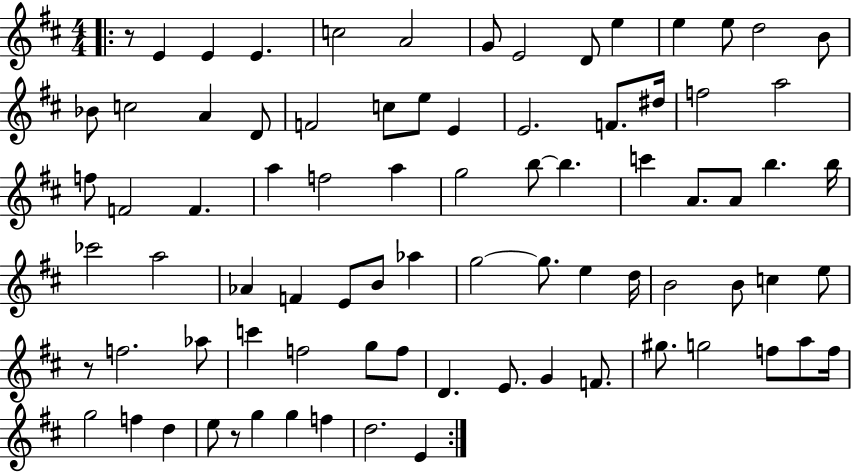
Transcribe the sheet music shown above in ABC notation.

X:1
T:
M:4/4
L:1/8
K:D
|: z E2 E2 E3 | =c4 A4 | G E4 D e2 | e2 e d4 B |
_B =c4 A2 D | =F4 =c e E2 | E6 =F3/2 ^d/2 | =f4 a4 |
=f =F4 =F3 | a2 =f4 a2 | g4 b- b3 | =c'2 A3/2 A b3 b/2 |
_c'4 a4 | _A2 =F2 E B _a2 | g4- g3/2 e2 d/2 | B4 B =c2 e |
z =f6 _a | =c'2 =f4 g =f | D3 E3/2 G2 =F3/2 | ^g3/2 =g4 =f a =f/2 |
g4 =f2 d2 | e z g2 g2 =f2 | d6 E2 :|